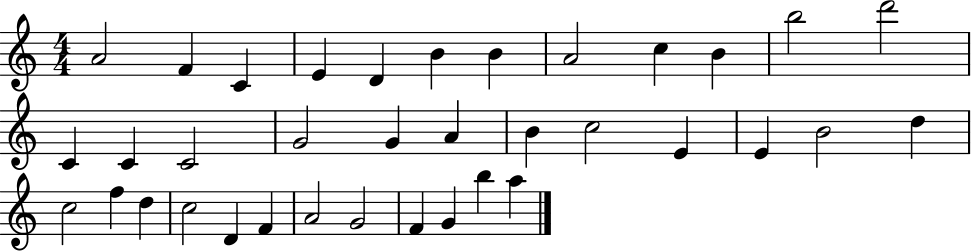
A4/h F4/q C4/q E4/q D4/q B4/q B4/q A4/h C5/q B4/q B5/h D6/h C4/q C4/q C4/h G4/h G4/q A4/q B4/q C5/h E4/q E4/q B4/h D5/q C5/h F5/q D5/q C5/h D4/q F4/q A4/h G4/h F4/q G4/q B5/q A5/q